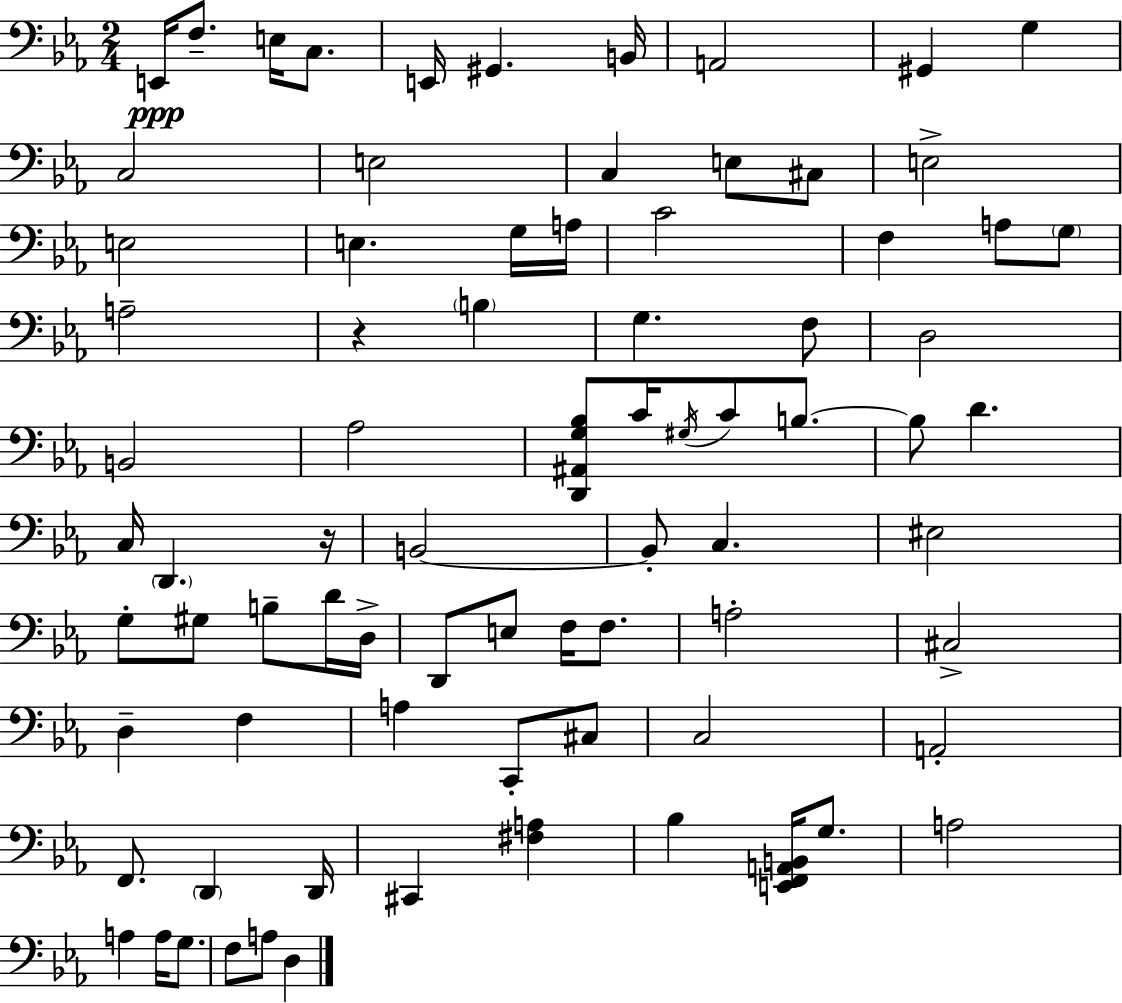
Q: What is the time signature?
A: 2/4